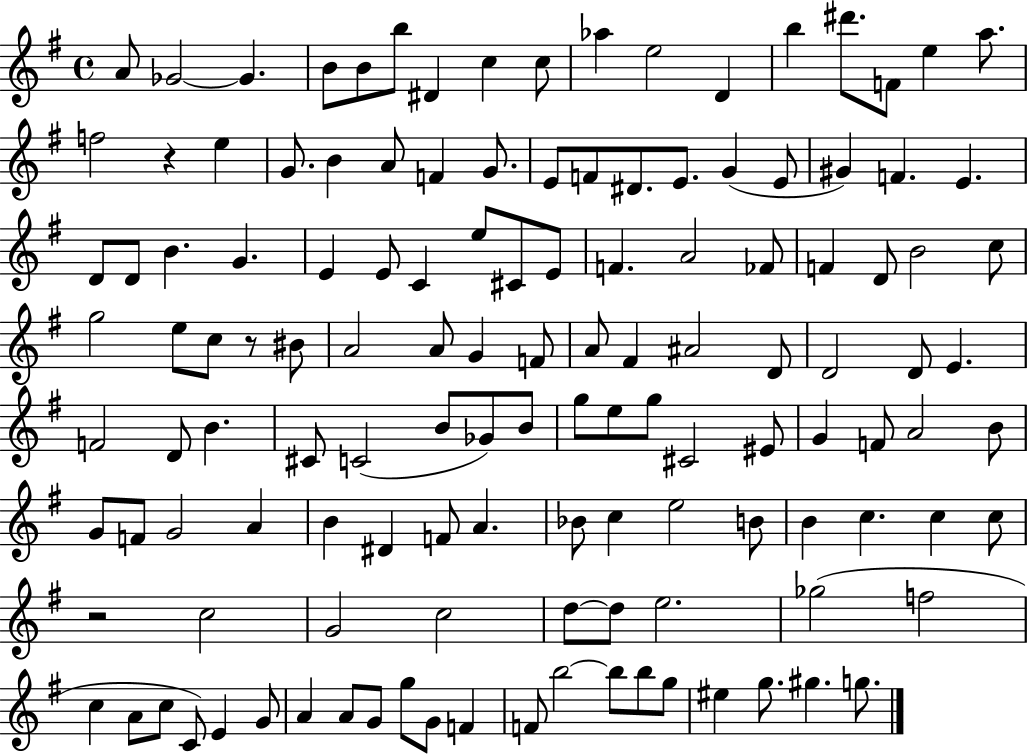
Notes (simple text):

A4/e Gb4/h Gb4/q. B4/e B4/e B5/e D#4/q C5/q C5/e Ab5/q E5/h D4/q B5/q D#6/e. F4/e E5/q A5/e. F5/h R/q E5/q G4/e. B4/q A4/e F4/q G4/e. E4/e F4/e D#4/e. E4/e. G4/q E4/e G#4/q F4/q. E4/q. D4/e D4/e B4/q. G4/q. E4/q E4/e C4/q E5/e C#4/e E4/e F4/q. A4/h Fb4/e F4/q D4/e B4/h C5/e G5/h E5/e C5/e R/e B#4/e A4/h A4/e G4/q F4/e A4/e F#4/q A#4/h D4/e D4/h D4/e E4/q. F4/h D4/e B4/q. C#4/e C4/h B4/e Gb4/e B4/e G5/e E5/e G5/e C#4/h E#4/e G4/q F4/e A4/h B4/e G4/e F4/e G4/h A4/q B4/q D#4/q F4/e A4/q. Bb4/e C5/q E5/h B4/e B4/q C5/q. C5/q C5/e R/h C5/h G4/h C5/h D5/e D5/e E5/h. Gb5/h F5/h C5/q A4/e C5/e C4/e E4/q G4/e A4/q A4/e G4/e G5/e G4/e F4/q F4/e B5/h B5/e B5/e G5/e E#5/q G5/e. G#5/q. G5/e.